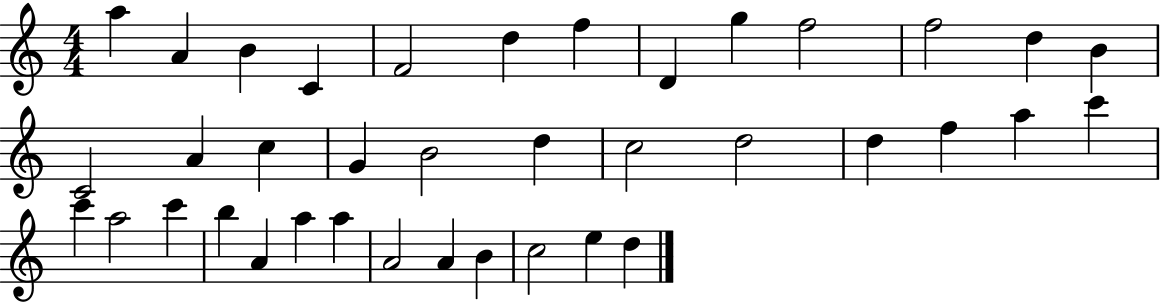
{
  \clef treble
  \numericTimeSignature
  \time 4/4
  \key c \major
  a''4 a'4 b'4 c'4 | f'2 d''4 f''4 | d'4 g''4 f''2 | f''2 d''4 b'4 | \break c'2 a'4 c''4 | g'4 b'2 d''4 | c''2 d''2 | d''4 f''4 a''4 c'''4 | \break c'''4 a''2 c'''4 | b''4 a'4 a''4 a''4 | a'2 a'4 b'4 | c''2 e''4 d''4 | \break \bar "|."
}